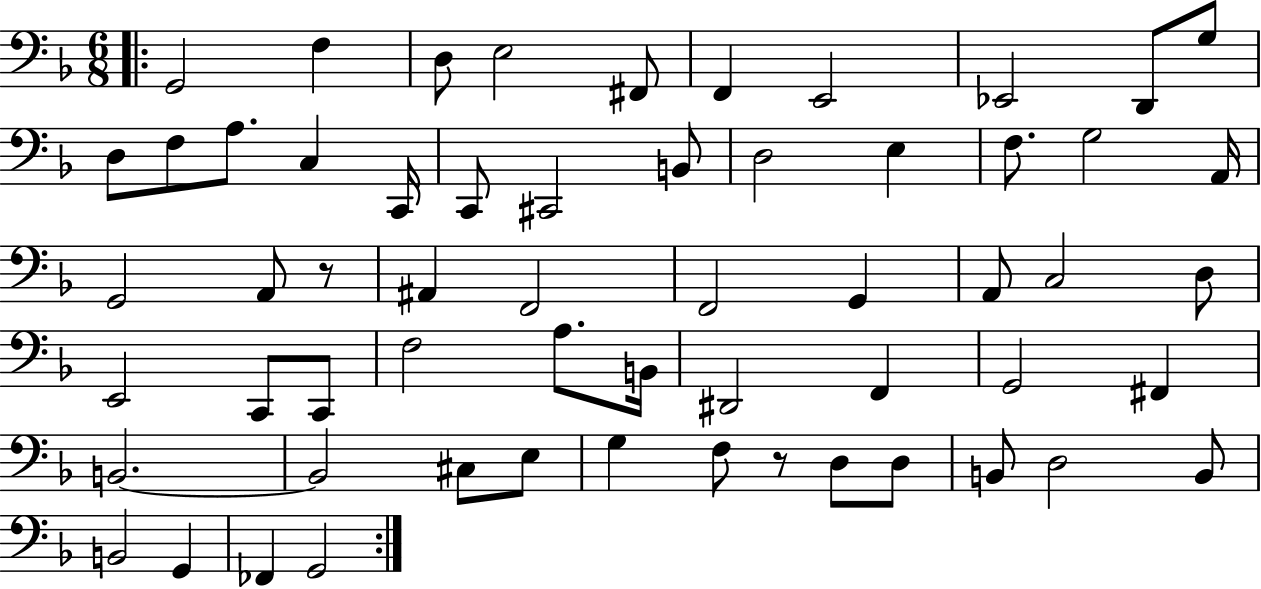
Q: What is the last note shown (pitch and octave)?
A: G2